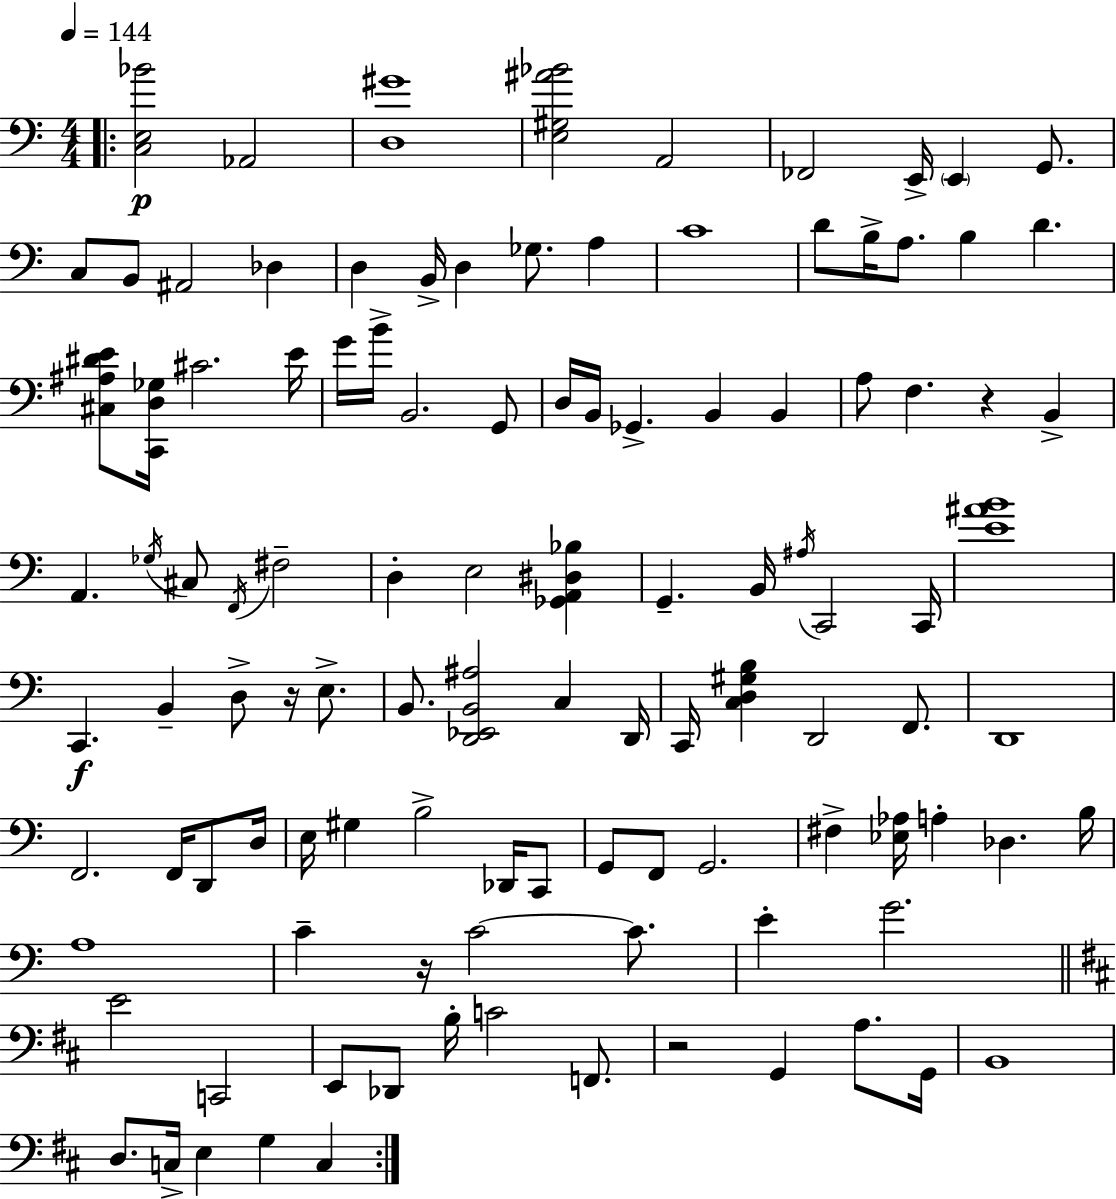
[C3,E3,Bb4]/h Ab2/h [D3,G#4]/w [E3,G#3,A#4,Bb4]/h A2/h Fb2/h E2/s E2/q G2/e. C3/e B2/e A#2/h Db3/q D3/q B2/s D3/q Gb3/e. A3/q C4/w D4/e B3/s A3/e. B3/q D4/q. [C#3,A#3,D#4,E4]/e [C2,D3,Gb3]/s C#4/h. E4/s G4/s B4/s B2/h. G2/e D3/s B2/s Gb2/q. B2/q B2/q A3/e F3/q. R/q B2/q A2/q. {Gb3/s} C#3/e {F2/s} F#3/h D3/q E3/h [Gb2,A2,D#3,Bb3]/q G2/q. B2/s {A#3/s} C2/h C2/s [E4,A#4,B4]/w C2/q. B2/q D3/e R/s E3/e. B2/e. [D2,Eb2,B2,A#3]/h C3/q D2/s C2/s [C3,D3,G#3,B3]/q D2/h F2/e. D2/w F2/h. F2/s D2/e D3/s E3/s G#3/q B3/h Db2/s C2/e G2/e F2/e G2/h. F#3/q [Eb3,Ab3]/s A3/q Db3/q. B3/s A3/w C4/q R/s C4/h C4/e. E4/q G4/h. E4/h C2/h E2/e Db2/e B3/s C4/h F2/e. R/h G2/q A3/e. G2/s B2/w D3/e. C3/s E3/q G3/q C3/q